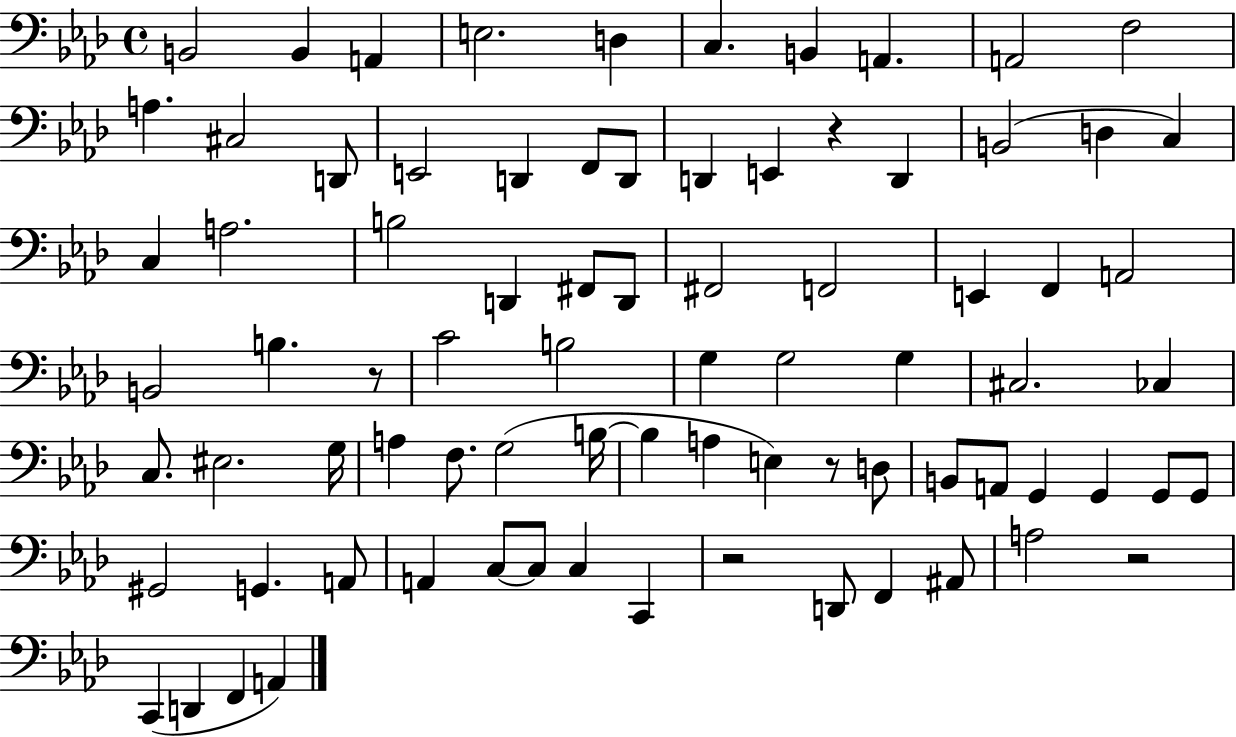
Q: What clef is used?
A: bass